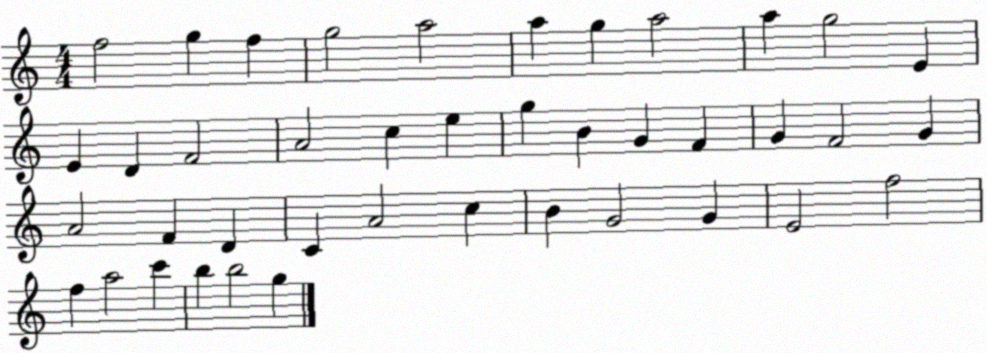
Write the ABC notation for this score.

X:1
T:
M:4/4
L:1/8
K:C
f4 g2 f2 | g4 a4 | a2 g2 a4 | a2 g4 E2 |
E2 D2 F4 | A4 c2 e2 | g2 B2 G2 F2 | G2 F4 G2 |
A4 F2 D2 | C2 A4 c2 | B2 G4 G2 | E4 f4 |
f2 a4 c'2 | b2 b4 g2 |]